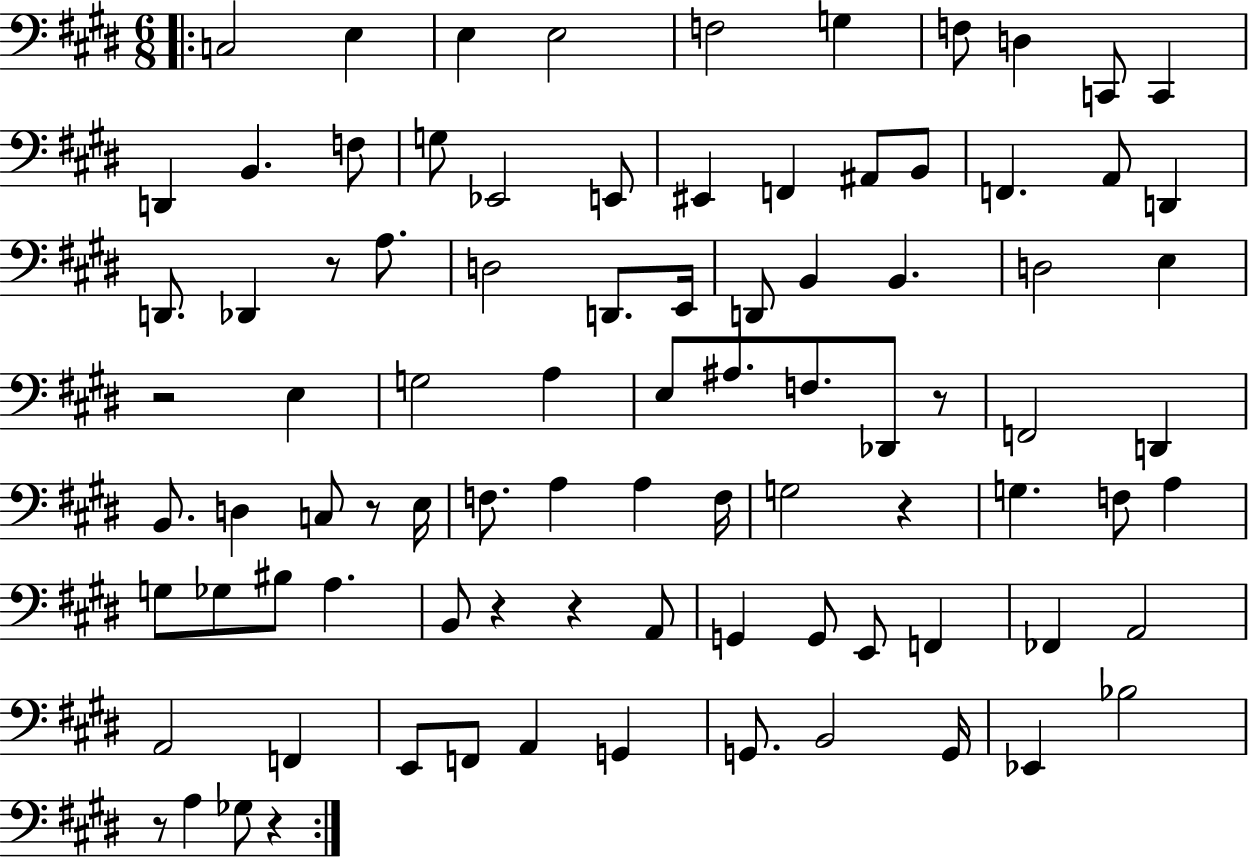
{
  \clef bass
  \numericTimeSignature
  \time 6/8
  \key e \major
  \repeat volta 2 { \bar ".|:" c2 e4 | e4 e2 | f2 g4 | f8 d4 c,8 c,4 | \break d,4 b,4. f8 | g8 ees,2 e,8 | eis,4 f,4 ais,8 b,8 | f,4. a,8 d,4 | \break d,8. des,4 r8 a8. | d2 d,8. e,16 | d,8 b,4 b,4. | d2 e4 | \break r2 e4 | g2 a4 | e8 ais8. f8. des,8 r8 | f,2 d,4 | \break b,8. d4 c8 r8 e16 | f8. a4 a4 f16 | g2 r4 | g4. f8 a4 | \break g8 ges8 bis8 a4. | b,8 r4 r4 a,8 | g,4 g,8 e,8 f,4 | fes,4 a,2 | \break a,2 f,4 | e,8 f,8 a,4 g,4 | g,8. b,2 g,16 | ees,4 bes2 | \break r8 a4 ges8 r4 | }
}